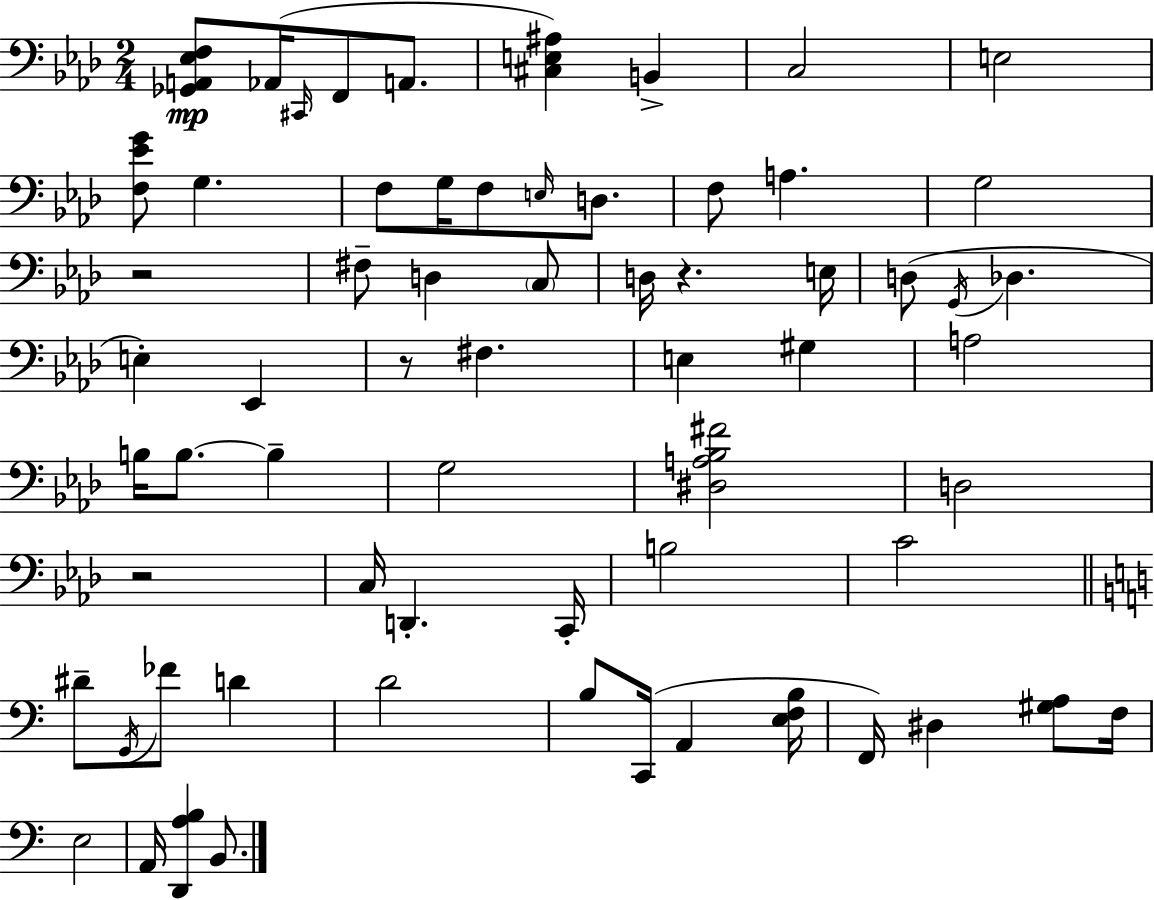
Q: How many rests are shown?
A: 4